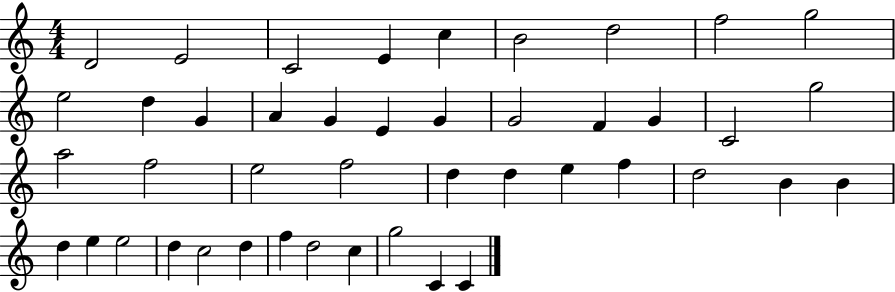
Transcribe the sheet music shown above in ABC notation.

X:1
T:
M:4/4
L:1/8
K:C
D4 E4 | C4 E2 c2 | B4 d4 | f4 g4 |
e4 d2 G2 | A2 G2 E2 G2 | G4 F2 G2 | C4 g4 |
a4 f4 | e4 f4 | d2 d2 e2 f2 | d4 B2 B2 |
d2 e2 e4 | d2 c4 d2 | f2 d4 c2 | g4 C2 C2 |]